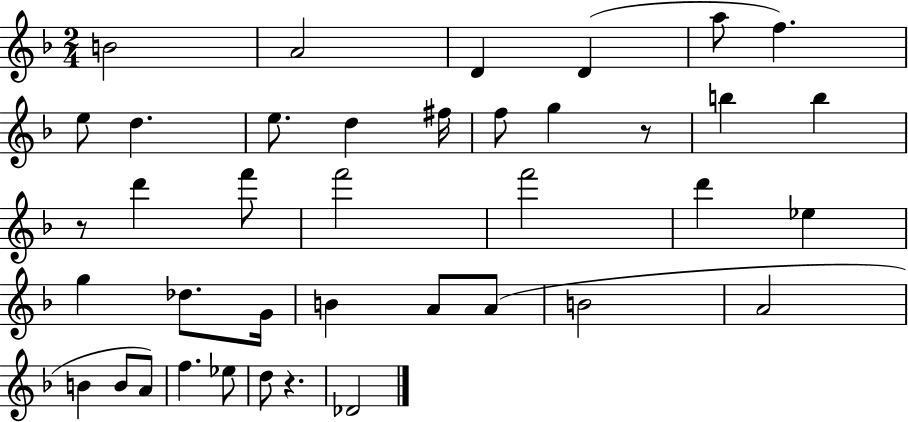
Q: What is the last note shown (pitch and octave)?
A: Db4